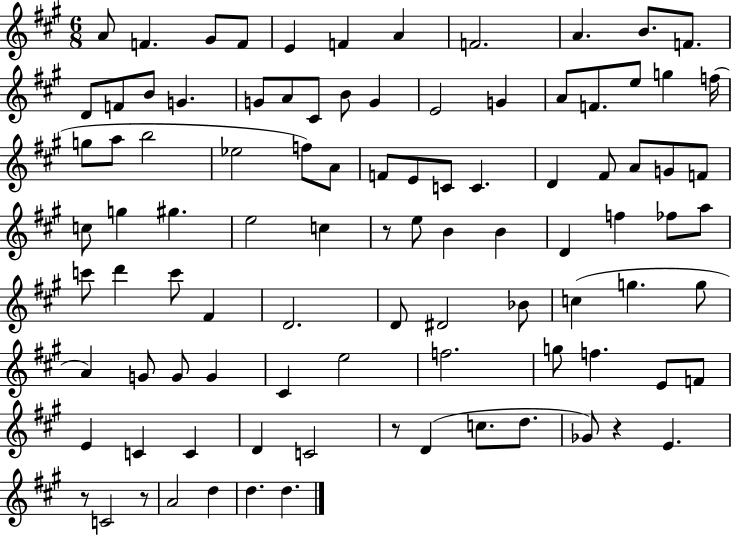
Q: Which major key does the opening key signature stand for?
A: A major